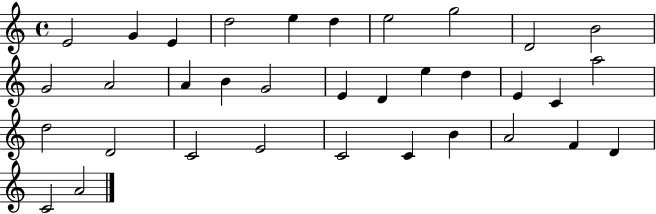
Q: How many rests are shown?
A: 0